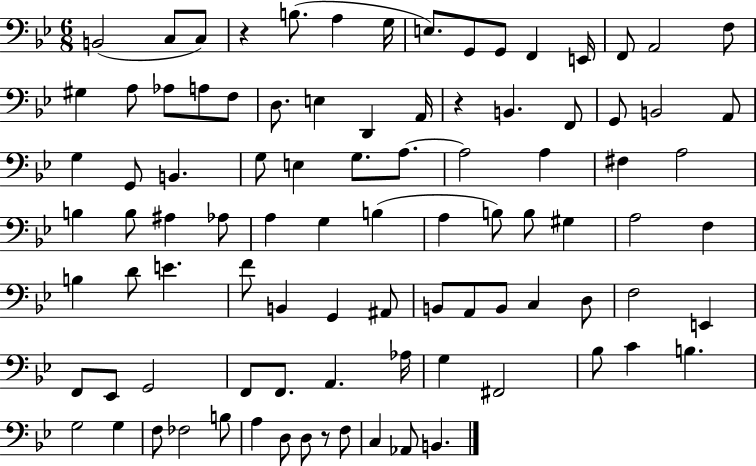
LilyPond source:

{
  \clef bass
  \numericTimeSignature
  \time 6/8
  \key bes \major
  b,2( c8 c8) | r4 b8.( a4 g16 | e8.) g,8 g,8 f,4 e,16 | f,8 a,2 f8 | \break gis4 a8 aes8 a8 f8 | d8. e4 d,4 a,16 | r4 b,4. f,8 | g,8 b,2 a,8 | \break g4 g,8 b,4. | g8 e4 g8. a8.~ | a2 a4 | fis4 a2 | \break b4 b8 ais4 aes8 | a4 g4 b4( | a4 b8) b8 gis4 | a2 f4 | \break b4 d'8 e'4. | f'8 b,4 g,4 ais,8 | b,8 a,8 b,8 c4 d8 | f2 e,4 | \break f,8 ees,8 g,2 | f,8 f,8. a,4. aes16 | g4 fis,2 | bes8 c'4 b4. | \break g2 g4 | f8 fes2 b8 | a4 d8 d8 r8 f8 | c4 aes,8 b,4. | \break \bar "|."
}